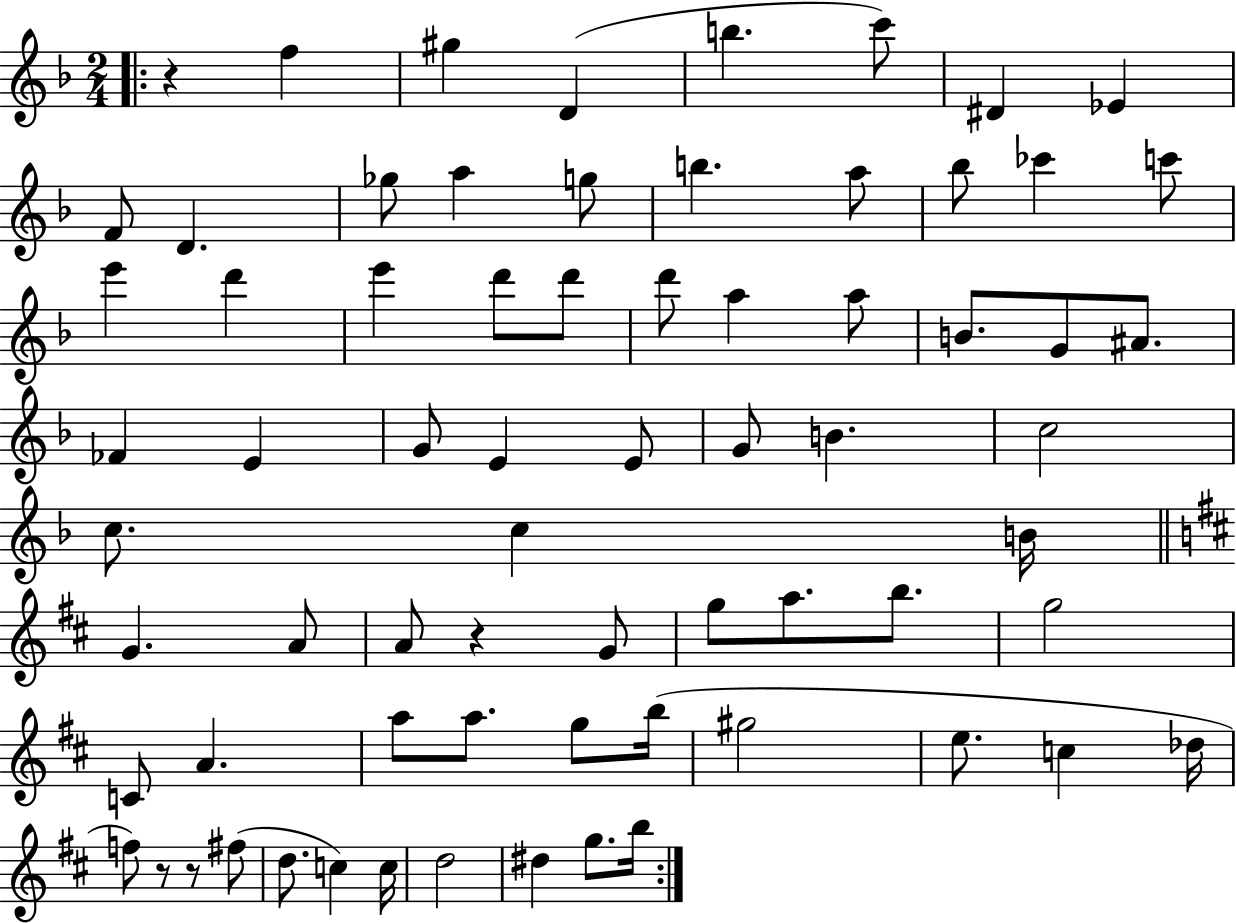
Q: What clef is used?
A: treble